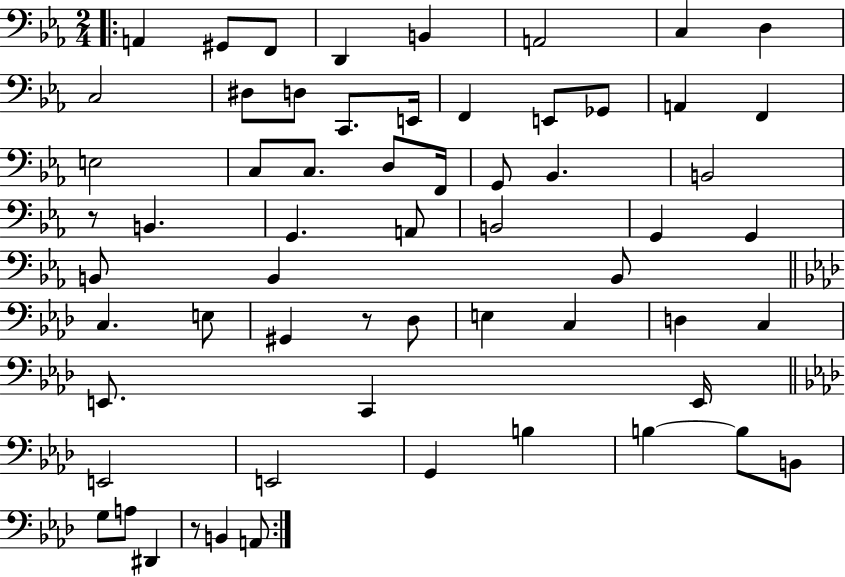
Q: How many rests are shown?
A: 3